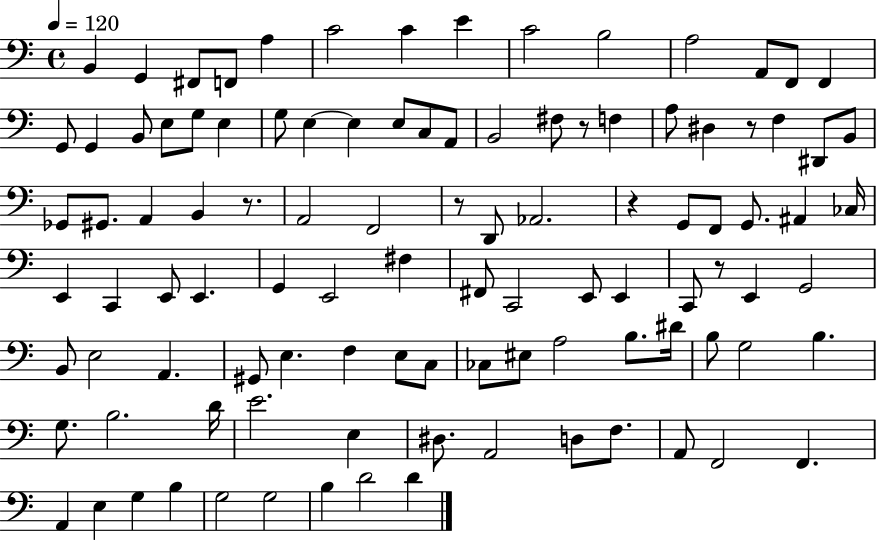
{
  \clef bass
  \time 4/4
  \defaultTimeSignature
  \key c \major
  \tempo 4 = 120
  b,4 g,4 fis,8 f,8 a4 | c'2 c'4 e'4 | c'2 b2 | a2 a,8 f,8 f,4 | \break g,8 g,4 b,8 e8 g8 e4 | g8 e4~ e4 e8 c8 a,8 | b,2 fis8 r8 f4 | a8 dis4 r8 f4 dis,8 b,8 | \break ges,8 gis,8. a,4 b,4 r8. | a,2 f,2 | r8 d,8 aes,2. | r4 g,8 f,8 g,8. ais,4 ces16 | \break e,4 c,4 e,8 e,4. | g,4 e,2 fis4 | fis,8 c,2 e,8 e,4 | c,8 r8 e,4 g,2 | \break b,8 e2 a,4. | gis,8 e4. f4 e8 c8 | ces8 eis8 a2 b8. dis'16 | b8 g2 b4. | \break g8. b2. d'16 | e'2. e4 | dis8. a,2 d8 f8. | a,8 f,2 f,4. | \break a,4 e4 g4 b4 | g2 g2 | b4 d'2 d'4 | \bar "|."
}